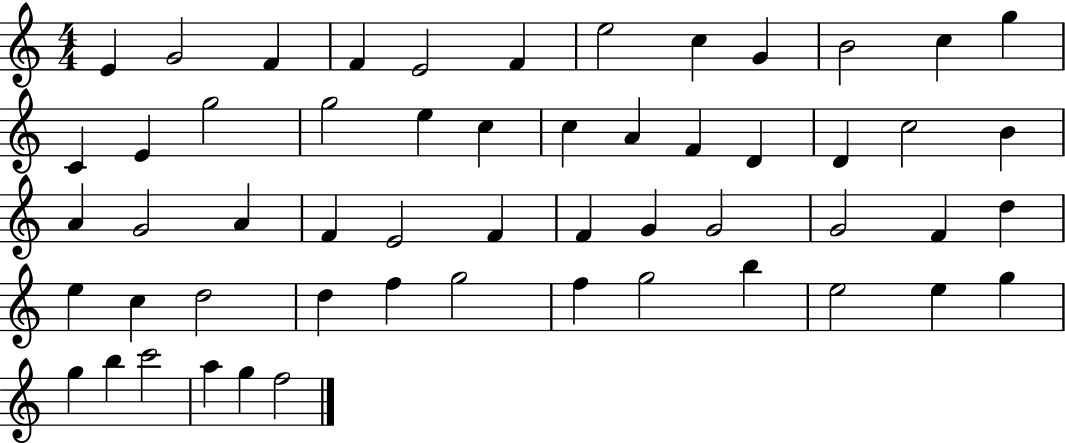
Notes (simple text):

E4/q G4/h F4/q F4/q E4/h F4/q E5/h C5/q G4/q B4/h C5/q G5/q C4/q E4/q G5/h G5/h E5/q C5/q C5/q A4/q F4/q D4/q D4/q C5/h B4/q A4/q G4/h A4/q F4/q E4/h F4/q F4/q G4/q G4/h G4/h F4/q D5/q E5/q C5/q D5/h D5/q F5/q G5/h F5/q G5/h B5/q E5/h E5/q G5/q G5/q B5/q C6/h A5/q G5/q F5/h